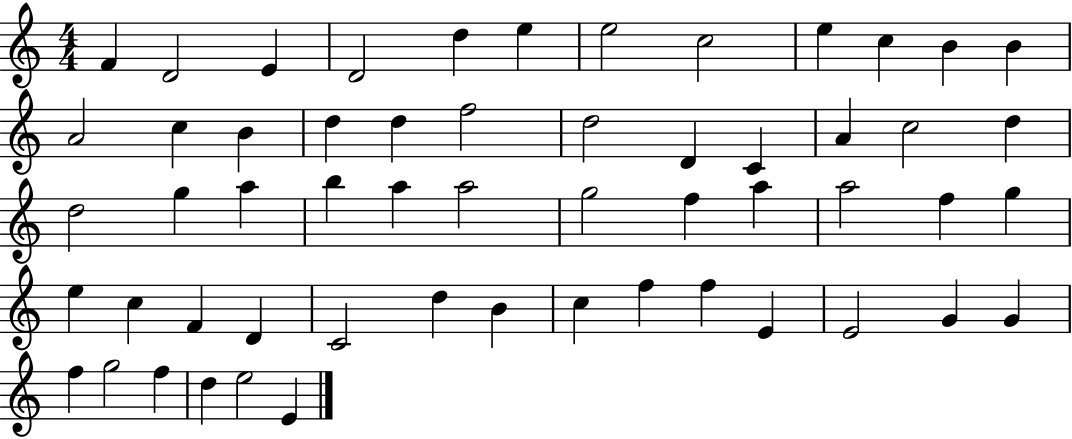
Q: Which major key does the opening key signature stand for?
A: C major